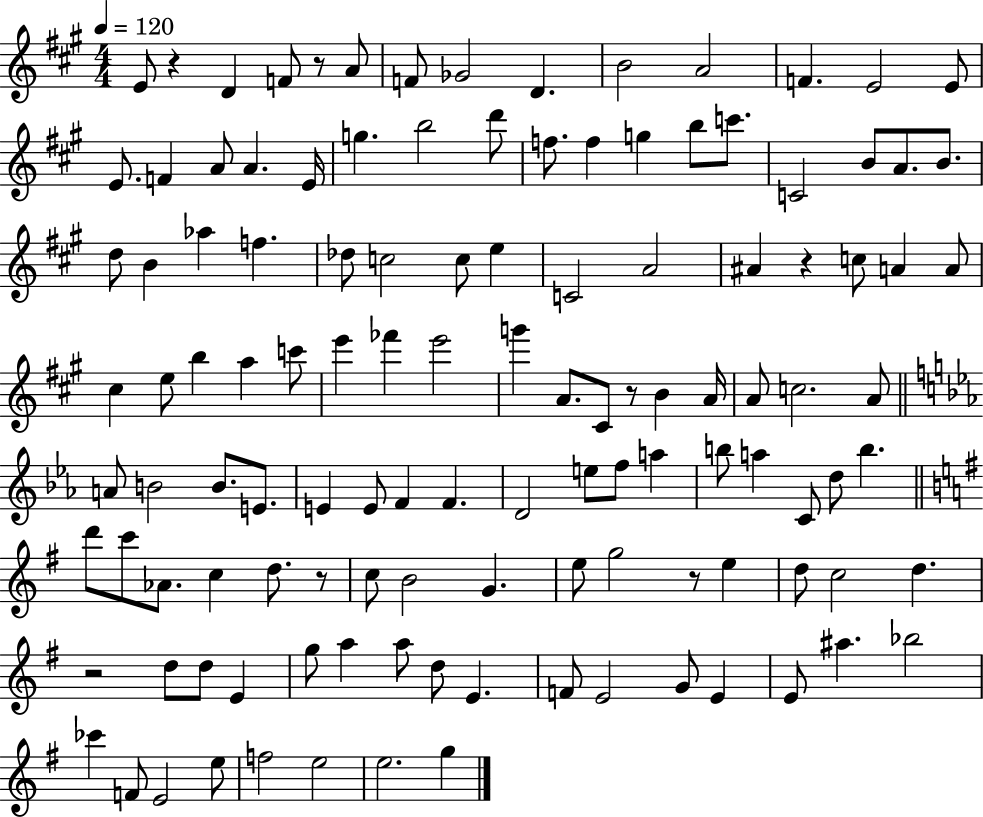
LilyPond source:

{
  \clef treble
  \numericTimeSignature
  \time 4/4
  \key a \major
  \tempo 4 = 120
  e'8 r4 d'4 f'8 r8 a'8 | f'8 ges'2 d'4. | b'2 a'2 | f'4. e'2 e'8 | \break e'8. f'4 a'8 a'4. e'16 | g''4. b''2 d'''8 | f''8. f''4 g''4 b''8 c'''8. | c'2 b'8 a'8. b'8. | \break d''8 b'4 aes''4 f''4. | des''8 c''2 c''8 e''4 | c'2 a'2 | ais'4 r4 c''8 a'4 a'8 | \break cis''4 e''8 b''4 a''4 c'''8 | e'''4 fes'''4 e'''2 | g'''4 a'8. cis'8 r8 b'4 a'16 | a'8 c''2. a'8 | \break \bar "||" \break \key ees \major a'8 b'2 b'8. e'8. | e'4 e'8 f'4 f'4. | d'2 e''8 f''8 a''4 | b''8 a''4 c'8 d''8 b''4. | \break \bar "||" \break \key e \minor d'''8 c'''8 aes'8. c''4 d''8. r8 | c''8 b'2 g'4. | e''8 g''2 r8 e''4 | d''8 c''2 d''4. | \break r2 d''8 d''8 e'4 | g''8 a''4 a''8 d''8 e'4. | f'8 e'2 g'8 e'4 | e'8 ais''4. bes''2 | \break ces'''4 f'8 e'2 e''8 | f''2 e''2 | e''2. g''4 | \bar "|."
}